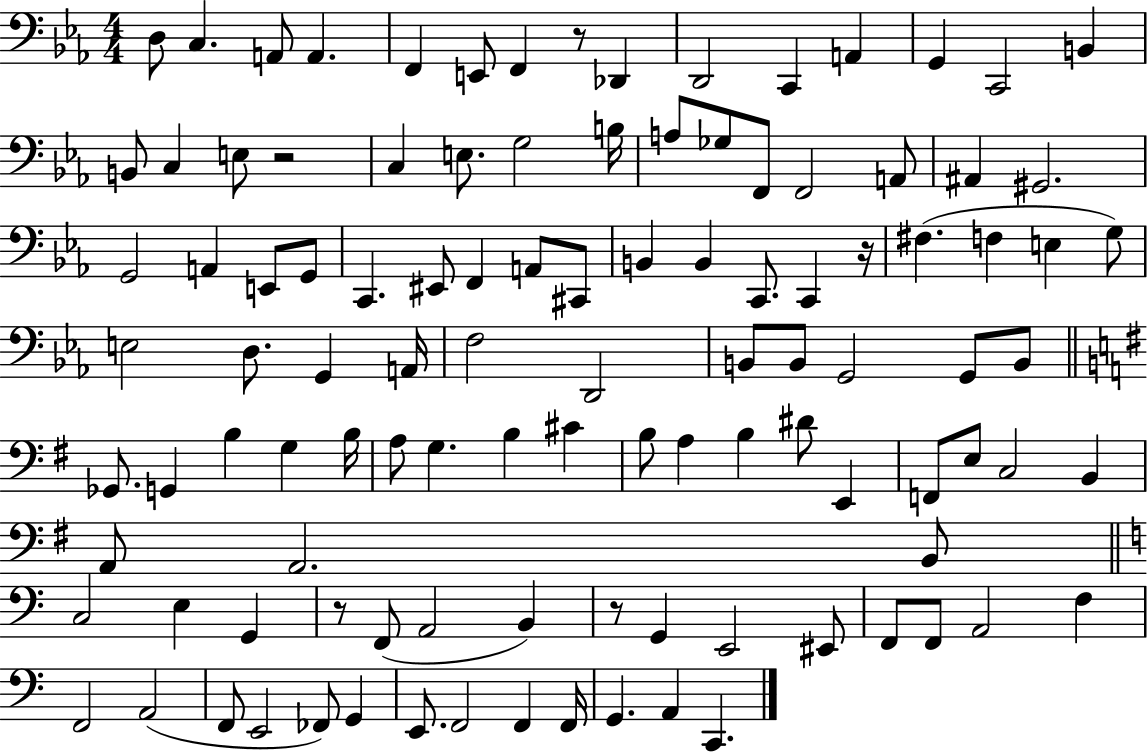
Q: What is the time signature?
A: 4/4